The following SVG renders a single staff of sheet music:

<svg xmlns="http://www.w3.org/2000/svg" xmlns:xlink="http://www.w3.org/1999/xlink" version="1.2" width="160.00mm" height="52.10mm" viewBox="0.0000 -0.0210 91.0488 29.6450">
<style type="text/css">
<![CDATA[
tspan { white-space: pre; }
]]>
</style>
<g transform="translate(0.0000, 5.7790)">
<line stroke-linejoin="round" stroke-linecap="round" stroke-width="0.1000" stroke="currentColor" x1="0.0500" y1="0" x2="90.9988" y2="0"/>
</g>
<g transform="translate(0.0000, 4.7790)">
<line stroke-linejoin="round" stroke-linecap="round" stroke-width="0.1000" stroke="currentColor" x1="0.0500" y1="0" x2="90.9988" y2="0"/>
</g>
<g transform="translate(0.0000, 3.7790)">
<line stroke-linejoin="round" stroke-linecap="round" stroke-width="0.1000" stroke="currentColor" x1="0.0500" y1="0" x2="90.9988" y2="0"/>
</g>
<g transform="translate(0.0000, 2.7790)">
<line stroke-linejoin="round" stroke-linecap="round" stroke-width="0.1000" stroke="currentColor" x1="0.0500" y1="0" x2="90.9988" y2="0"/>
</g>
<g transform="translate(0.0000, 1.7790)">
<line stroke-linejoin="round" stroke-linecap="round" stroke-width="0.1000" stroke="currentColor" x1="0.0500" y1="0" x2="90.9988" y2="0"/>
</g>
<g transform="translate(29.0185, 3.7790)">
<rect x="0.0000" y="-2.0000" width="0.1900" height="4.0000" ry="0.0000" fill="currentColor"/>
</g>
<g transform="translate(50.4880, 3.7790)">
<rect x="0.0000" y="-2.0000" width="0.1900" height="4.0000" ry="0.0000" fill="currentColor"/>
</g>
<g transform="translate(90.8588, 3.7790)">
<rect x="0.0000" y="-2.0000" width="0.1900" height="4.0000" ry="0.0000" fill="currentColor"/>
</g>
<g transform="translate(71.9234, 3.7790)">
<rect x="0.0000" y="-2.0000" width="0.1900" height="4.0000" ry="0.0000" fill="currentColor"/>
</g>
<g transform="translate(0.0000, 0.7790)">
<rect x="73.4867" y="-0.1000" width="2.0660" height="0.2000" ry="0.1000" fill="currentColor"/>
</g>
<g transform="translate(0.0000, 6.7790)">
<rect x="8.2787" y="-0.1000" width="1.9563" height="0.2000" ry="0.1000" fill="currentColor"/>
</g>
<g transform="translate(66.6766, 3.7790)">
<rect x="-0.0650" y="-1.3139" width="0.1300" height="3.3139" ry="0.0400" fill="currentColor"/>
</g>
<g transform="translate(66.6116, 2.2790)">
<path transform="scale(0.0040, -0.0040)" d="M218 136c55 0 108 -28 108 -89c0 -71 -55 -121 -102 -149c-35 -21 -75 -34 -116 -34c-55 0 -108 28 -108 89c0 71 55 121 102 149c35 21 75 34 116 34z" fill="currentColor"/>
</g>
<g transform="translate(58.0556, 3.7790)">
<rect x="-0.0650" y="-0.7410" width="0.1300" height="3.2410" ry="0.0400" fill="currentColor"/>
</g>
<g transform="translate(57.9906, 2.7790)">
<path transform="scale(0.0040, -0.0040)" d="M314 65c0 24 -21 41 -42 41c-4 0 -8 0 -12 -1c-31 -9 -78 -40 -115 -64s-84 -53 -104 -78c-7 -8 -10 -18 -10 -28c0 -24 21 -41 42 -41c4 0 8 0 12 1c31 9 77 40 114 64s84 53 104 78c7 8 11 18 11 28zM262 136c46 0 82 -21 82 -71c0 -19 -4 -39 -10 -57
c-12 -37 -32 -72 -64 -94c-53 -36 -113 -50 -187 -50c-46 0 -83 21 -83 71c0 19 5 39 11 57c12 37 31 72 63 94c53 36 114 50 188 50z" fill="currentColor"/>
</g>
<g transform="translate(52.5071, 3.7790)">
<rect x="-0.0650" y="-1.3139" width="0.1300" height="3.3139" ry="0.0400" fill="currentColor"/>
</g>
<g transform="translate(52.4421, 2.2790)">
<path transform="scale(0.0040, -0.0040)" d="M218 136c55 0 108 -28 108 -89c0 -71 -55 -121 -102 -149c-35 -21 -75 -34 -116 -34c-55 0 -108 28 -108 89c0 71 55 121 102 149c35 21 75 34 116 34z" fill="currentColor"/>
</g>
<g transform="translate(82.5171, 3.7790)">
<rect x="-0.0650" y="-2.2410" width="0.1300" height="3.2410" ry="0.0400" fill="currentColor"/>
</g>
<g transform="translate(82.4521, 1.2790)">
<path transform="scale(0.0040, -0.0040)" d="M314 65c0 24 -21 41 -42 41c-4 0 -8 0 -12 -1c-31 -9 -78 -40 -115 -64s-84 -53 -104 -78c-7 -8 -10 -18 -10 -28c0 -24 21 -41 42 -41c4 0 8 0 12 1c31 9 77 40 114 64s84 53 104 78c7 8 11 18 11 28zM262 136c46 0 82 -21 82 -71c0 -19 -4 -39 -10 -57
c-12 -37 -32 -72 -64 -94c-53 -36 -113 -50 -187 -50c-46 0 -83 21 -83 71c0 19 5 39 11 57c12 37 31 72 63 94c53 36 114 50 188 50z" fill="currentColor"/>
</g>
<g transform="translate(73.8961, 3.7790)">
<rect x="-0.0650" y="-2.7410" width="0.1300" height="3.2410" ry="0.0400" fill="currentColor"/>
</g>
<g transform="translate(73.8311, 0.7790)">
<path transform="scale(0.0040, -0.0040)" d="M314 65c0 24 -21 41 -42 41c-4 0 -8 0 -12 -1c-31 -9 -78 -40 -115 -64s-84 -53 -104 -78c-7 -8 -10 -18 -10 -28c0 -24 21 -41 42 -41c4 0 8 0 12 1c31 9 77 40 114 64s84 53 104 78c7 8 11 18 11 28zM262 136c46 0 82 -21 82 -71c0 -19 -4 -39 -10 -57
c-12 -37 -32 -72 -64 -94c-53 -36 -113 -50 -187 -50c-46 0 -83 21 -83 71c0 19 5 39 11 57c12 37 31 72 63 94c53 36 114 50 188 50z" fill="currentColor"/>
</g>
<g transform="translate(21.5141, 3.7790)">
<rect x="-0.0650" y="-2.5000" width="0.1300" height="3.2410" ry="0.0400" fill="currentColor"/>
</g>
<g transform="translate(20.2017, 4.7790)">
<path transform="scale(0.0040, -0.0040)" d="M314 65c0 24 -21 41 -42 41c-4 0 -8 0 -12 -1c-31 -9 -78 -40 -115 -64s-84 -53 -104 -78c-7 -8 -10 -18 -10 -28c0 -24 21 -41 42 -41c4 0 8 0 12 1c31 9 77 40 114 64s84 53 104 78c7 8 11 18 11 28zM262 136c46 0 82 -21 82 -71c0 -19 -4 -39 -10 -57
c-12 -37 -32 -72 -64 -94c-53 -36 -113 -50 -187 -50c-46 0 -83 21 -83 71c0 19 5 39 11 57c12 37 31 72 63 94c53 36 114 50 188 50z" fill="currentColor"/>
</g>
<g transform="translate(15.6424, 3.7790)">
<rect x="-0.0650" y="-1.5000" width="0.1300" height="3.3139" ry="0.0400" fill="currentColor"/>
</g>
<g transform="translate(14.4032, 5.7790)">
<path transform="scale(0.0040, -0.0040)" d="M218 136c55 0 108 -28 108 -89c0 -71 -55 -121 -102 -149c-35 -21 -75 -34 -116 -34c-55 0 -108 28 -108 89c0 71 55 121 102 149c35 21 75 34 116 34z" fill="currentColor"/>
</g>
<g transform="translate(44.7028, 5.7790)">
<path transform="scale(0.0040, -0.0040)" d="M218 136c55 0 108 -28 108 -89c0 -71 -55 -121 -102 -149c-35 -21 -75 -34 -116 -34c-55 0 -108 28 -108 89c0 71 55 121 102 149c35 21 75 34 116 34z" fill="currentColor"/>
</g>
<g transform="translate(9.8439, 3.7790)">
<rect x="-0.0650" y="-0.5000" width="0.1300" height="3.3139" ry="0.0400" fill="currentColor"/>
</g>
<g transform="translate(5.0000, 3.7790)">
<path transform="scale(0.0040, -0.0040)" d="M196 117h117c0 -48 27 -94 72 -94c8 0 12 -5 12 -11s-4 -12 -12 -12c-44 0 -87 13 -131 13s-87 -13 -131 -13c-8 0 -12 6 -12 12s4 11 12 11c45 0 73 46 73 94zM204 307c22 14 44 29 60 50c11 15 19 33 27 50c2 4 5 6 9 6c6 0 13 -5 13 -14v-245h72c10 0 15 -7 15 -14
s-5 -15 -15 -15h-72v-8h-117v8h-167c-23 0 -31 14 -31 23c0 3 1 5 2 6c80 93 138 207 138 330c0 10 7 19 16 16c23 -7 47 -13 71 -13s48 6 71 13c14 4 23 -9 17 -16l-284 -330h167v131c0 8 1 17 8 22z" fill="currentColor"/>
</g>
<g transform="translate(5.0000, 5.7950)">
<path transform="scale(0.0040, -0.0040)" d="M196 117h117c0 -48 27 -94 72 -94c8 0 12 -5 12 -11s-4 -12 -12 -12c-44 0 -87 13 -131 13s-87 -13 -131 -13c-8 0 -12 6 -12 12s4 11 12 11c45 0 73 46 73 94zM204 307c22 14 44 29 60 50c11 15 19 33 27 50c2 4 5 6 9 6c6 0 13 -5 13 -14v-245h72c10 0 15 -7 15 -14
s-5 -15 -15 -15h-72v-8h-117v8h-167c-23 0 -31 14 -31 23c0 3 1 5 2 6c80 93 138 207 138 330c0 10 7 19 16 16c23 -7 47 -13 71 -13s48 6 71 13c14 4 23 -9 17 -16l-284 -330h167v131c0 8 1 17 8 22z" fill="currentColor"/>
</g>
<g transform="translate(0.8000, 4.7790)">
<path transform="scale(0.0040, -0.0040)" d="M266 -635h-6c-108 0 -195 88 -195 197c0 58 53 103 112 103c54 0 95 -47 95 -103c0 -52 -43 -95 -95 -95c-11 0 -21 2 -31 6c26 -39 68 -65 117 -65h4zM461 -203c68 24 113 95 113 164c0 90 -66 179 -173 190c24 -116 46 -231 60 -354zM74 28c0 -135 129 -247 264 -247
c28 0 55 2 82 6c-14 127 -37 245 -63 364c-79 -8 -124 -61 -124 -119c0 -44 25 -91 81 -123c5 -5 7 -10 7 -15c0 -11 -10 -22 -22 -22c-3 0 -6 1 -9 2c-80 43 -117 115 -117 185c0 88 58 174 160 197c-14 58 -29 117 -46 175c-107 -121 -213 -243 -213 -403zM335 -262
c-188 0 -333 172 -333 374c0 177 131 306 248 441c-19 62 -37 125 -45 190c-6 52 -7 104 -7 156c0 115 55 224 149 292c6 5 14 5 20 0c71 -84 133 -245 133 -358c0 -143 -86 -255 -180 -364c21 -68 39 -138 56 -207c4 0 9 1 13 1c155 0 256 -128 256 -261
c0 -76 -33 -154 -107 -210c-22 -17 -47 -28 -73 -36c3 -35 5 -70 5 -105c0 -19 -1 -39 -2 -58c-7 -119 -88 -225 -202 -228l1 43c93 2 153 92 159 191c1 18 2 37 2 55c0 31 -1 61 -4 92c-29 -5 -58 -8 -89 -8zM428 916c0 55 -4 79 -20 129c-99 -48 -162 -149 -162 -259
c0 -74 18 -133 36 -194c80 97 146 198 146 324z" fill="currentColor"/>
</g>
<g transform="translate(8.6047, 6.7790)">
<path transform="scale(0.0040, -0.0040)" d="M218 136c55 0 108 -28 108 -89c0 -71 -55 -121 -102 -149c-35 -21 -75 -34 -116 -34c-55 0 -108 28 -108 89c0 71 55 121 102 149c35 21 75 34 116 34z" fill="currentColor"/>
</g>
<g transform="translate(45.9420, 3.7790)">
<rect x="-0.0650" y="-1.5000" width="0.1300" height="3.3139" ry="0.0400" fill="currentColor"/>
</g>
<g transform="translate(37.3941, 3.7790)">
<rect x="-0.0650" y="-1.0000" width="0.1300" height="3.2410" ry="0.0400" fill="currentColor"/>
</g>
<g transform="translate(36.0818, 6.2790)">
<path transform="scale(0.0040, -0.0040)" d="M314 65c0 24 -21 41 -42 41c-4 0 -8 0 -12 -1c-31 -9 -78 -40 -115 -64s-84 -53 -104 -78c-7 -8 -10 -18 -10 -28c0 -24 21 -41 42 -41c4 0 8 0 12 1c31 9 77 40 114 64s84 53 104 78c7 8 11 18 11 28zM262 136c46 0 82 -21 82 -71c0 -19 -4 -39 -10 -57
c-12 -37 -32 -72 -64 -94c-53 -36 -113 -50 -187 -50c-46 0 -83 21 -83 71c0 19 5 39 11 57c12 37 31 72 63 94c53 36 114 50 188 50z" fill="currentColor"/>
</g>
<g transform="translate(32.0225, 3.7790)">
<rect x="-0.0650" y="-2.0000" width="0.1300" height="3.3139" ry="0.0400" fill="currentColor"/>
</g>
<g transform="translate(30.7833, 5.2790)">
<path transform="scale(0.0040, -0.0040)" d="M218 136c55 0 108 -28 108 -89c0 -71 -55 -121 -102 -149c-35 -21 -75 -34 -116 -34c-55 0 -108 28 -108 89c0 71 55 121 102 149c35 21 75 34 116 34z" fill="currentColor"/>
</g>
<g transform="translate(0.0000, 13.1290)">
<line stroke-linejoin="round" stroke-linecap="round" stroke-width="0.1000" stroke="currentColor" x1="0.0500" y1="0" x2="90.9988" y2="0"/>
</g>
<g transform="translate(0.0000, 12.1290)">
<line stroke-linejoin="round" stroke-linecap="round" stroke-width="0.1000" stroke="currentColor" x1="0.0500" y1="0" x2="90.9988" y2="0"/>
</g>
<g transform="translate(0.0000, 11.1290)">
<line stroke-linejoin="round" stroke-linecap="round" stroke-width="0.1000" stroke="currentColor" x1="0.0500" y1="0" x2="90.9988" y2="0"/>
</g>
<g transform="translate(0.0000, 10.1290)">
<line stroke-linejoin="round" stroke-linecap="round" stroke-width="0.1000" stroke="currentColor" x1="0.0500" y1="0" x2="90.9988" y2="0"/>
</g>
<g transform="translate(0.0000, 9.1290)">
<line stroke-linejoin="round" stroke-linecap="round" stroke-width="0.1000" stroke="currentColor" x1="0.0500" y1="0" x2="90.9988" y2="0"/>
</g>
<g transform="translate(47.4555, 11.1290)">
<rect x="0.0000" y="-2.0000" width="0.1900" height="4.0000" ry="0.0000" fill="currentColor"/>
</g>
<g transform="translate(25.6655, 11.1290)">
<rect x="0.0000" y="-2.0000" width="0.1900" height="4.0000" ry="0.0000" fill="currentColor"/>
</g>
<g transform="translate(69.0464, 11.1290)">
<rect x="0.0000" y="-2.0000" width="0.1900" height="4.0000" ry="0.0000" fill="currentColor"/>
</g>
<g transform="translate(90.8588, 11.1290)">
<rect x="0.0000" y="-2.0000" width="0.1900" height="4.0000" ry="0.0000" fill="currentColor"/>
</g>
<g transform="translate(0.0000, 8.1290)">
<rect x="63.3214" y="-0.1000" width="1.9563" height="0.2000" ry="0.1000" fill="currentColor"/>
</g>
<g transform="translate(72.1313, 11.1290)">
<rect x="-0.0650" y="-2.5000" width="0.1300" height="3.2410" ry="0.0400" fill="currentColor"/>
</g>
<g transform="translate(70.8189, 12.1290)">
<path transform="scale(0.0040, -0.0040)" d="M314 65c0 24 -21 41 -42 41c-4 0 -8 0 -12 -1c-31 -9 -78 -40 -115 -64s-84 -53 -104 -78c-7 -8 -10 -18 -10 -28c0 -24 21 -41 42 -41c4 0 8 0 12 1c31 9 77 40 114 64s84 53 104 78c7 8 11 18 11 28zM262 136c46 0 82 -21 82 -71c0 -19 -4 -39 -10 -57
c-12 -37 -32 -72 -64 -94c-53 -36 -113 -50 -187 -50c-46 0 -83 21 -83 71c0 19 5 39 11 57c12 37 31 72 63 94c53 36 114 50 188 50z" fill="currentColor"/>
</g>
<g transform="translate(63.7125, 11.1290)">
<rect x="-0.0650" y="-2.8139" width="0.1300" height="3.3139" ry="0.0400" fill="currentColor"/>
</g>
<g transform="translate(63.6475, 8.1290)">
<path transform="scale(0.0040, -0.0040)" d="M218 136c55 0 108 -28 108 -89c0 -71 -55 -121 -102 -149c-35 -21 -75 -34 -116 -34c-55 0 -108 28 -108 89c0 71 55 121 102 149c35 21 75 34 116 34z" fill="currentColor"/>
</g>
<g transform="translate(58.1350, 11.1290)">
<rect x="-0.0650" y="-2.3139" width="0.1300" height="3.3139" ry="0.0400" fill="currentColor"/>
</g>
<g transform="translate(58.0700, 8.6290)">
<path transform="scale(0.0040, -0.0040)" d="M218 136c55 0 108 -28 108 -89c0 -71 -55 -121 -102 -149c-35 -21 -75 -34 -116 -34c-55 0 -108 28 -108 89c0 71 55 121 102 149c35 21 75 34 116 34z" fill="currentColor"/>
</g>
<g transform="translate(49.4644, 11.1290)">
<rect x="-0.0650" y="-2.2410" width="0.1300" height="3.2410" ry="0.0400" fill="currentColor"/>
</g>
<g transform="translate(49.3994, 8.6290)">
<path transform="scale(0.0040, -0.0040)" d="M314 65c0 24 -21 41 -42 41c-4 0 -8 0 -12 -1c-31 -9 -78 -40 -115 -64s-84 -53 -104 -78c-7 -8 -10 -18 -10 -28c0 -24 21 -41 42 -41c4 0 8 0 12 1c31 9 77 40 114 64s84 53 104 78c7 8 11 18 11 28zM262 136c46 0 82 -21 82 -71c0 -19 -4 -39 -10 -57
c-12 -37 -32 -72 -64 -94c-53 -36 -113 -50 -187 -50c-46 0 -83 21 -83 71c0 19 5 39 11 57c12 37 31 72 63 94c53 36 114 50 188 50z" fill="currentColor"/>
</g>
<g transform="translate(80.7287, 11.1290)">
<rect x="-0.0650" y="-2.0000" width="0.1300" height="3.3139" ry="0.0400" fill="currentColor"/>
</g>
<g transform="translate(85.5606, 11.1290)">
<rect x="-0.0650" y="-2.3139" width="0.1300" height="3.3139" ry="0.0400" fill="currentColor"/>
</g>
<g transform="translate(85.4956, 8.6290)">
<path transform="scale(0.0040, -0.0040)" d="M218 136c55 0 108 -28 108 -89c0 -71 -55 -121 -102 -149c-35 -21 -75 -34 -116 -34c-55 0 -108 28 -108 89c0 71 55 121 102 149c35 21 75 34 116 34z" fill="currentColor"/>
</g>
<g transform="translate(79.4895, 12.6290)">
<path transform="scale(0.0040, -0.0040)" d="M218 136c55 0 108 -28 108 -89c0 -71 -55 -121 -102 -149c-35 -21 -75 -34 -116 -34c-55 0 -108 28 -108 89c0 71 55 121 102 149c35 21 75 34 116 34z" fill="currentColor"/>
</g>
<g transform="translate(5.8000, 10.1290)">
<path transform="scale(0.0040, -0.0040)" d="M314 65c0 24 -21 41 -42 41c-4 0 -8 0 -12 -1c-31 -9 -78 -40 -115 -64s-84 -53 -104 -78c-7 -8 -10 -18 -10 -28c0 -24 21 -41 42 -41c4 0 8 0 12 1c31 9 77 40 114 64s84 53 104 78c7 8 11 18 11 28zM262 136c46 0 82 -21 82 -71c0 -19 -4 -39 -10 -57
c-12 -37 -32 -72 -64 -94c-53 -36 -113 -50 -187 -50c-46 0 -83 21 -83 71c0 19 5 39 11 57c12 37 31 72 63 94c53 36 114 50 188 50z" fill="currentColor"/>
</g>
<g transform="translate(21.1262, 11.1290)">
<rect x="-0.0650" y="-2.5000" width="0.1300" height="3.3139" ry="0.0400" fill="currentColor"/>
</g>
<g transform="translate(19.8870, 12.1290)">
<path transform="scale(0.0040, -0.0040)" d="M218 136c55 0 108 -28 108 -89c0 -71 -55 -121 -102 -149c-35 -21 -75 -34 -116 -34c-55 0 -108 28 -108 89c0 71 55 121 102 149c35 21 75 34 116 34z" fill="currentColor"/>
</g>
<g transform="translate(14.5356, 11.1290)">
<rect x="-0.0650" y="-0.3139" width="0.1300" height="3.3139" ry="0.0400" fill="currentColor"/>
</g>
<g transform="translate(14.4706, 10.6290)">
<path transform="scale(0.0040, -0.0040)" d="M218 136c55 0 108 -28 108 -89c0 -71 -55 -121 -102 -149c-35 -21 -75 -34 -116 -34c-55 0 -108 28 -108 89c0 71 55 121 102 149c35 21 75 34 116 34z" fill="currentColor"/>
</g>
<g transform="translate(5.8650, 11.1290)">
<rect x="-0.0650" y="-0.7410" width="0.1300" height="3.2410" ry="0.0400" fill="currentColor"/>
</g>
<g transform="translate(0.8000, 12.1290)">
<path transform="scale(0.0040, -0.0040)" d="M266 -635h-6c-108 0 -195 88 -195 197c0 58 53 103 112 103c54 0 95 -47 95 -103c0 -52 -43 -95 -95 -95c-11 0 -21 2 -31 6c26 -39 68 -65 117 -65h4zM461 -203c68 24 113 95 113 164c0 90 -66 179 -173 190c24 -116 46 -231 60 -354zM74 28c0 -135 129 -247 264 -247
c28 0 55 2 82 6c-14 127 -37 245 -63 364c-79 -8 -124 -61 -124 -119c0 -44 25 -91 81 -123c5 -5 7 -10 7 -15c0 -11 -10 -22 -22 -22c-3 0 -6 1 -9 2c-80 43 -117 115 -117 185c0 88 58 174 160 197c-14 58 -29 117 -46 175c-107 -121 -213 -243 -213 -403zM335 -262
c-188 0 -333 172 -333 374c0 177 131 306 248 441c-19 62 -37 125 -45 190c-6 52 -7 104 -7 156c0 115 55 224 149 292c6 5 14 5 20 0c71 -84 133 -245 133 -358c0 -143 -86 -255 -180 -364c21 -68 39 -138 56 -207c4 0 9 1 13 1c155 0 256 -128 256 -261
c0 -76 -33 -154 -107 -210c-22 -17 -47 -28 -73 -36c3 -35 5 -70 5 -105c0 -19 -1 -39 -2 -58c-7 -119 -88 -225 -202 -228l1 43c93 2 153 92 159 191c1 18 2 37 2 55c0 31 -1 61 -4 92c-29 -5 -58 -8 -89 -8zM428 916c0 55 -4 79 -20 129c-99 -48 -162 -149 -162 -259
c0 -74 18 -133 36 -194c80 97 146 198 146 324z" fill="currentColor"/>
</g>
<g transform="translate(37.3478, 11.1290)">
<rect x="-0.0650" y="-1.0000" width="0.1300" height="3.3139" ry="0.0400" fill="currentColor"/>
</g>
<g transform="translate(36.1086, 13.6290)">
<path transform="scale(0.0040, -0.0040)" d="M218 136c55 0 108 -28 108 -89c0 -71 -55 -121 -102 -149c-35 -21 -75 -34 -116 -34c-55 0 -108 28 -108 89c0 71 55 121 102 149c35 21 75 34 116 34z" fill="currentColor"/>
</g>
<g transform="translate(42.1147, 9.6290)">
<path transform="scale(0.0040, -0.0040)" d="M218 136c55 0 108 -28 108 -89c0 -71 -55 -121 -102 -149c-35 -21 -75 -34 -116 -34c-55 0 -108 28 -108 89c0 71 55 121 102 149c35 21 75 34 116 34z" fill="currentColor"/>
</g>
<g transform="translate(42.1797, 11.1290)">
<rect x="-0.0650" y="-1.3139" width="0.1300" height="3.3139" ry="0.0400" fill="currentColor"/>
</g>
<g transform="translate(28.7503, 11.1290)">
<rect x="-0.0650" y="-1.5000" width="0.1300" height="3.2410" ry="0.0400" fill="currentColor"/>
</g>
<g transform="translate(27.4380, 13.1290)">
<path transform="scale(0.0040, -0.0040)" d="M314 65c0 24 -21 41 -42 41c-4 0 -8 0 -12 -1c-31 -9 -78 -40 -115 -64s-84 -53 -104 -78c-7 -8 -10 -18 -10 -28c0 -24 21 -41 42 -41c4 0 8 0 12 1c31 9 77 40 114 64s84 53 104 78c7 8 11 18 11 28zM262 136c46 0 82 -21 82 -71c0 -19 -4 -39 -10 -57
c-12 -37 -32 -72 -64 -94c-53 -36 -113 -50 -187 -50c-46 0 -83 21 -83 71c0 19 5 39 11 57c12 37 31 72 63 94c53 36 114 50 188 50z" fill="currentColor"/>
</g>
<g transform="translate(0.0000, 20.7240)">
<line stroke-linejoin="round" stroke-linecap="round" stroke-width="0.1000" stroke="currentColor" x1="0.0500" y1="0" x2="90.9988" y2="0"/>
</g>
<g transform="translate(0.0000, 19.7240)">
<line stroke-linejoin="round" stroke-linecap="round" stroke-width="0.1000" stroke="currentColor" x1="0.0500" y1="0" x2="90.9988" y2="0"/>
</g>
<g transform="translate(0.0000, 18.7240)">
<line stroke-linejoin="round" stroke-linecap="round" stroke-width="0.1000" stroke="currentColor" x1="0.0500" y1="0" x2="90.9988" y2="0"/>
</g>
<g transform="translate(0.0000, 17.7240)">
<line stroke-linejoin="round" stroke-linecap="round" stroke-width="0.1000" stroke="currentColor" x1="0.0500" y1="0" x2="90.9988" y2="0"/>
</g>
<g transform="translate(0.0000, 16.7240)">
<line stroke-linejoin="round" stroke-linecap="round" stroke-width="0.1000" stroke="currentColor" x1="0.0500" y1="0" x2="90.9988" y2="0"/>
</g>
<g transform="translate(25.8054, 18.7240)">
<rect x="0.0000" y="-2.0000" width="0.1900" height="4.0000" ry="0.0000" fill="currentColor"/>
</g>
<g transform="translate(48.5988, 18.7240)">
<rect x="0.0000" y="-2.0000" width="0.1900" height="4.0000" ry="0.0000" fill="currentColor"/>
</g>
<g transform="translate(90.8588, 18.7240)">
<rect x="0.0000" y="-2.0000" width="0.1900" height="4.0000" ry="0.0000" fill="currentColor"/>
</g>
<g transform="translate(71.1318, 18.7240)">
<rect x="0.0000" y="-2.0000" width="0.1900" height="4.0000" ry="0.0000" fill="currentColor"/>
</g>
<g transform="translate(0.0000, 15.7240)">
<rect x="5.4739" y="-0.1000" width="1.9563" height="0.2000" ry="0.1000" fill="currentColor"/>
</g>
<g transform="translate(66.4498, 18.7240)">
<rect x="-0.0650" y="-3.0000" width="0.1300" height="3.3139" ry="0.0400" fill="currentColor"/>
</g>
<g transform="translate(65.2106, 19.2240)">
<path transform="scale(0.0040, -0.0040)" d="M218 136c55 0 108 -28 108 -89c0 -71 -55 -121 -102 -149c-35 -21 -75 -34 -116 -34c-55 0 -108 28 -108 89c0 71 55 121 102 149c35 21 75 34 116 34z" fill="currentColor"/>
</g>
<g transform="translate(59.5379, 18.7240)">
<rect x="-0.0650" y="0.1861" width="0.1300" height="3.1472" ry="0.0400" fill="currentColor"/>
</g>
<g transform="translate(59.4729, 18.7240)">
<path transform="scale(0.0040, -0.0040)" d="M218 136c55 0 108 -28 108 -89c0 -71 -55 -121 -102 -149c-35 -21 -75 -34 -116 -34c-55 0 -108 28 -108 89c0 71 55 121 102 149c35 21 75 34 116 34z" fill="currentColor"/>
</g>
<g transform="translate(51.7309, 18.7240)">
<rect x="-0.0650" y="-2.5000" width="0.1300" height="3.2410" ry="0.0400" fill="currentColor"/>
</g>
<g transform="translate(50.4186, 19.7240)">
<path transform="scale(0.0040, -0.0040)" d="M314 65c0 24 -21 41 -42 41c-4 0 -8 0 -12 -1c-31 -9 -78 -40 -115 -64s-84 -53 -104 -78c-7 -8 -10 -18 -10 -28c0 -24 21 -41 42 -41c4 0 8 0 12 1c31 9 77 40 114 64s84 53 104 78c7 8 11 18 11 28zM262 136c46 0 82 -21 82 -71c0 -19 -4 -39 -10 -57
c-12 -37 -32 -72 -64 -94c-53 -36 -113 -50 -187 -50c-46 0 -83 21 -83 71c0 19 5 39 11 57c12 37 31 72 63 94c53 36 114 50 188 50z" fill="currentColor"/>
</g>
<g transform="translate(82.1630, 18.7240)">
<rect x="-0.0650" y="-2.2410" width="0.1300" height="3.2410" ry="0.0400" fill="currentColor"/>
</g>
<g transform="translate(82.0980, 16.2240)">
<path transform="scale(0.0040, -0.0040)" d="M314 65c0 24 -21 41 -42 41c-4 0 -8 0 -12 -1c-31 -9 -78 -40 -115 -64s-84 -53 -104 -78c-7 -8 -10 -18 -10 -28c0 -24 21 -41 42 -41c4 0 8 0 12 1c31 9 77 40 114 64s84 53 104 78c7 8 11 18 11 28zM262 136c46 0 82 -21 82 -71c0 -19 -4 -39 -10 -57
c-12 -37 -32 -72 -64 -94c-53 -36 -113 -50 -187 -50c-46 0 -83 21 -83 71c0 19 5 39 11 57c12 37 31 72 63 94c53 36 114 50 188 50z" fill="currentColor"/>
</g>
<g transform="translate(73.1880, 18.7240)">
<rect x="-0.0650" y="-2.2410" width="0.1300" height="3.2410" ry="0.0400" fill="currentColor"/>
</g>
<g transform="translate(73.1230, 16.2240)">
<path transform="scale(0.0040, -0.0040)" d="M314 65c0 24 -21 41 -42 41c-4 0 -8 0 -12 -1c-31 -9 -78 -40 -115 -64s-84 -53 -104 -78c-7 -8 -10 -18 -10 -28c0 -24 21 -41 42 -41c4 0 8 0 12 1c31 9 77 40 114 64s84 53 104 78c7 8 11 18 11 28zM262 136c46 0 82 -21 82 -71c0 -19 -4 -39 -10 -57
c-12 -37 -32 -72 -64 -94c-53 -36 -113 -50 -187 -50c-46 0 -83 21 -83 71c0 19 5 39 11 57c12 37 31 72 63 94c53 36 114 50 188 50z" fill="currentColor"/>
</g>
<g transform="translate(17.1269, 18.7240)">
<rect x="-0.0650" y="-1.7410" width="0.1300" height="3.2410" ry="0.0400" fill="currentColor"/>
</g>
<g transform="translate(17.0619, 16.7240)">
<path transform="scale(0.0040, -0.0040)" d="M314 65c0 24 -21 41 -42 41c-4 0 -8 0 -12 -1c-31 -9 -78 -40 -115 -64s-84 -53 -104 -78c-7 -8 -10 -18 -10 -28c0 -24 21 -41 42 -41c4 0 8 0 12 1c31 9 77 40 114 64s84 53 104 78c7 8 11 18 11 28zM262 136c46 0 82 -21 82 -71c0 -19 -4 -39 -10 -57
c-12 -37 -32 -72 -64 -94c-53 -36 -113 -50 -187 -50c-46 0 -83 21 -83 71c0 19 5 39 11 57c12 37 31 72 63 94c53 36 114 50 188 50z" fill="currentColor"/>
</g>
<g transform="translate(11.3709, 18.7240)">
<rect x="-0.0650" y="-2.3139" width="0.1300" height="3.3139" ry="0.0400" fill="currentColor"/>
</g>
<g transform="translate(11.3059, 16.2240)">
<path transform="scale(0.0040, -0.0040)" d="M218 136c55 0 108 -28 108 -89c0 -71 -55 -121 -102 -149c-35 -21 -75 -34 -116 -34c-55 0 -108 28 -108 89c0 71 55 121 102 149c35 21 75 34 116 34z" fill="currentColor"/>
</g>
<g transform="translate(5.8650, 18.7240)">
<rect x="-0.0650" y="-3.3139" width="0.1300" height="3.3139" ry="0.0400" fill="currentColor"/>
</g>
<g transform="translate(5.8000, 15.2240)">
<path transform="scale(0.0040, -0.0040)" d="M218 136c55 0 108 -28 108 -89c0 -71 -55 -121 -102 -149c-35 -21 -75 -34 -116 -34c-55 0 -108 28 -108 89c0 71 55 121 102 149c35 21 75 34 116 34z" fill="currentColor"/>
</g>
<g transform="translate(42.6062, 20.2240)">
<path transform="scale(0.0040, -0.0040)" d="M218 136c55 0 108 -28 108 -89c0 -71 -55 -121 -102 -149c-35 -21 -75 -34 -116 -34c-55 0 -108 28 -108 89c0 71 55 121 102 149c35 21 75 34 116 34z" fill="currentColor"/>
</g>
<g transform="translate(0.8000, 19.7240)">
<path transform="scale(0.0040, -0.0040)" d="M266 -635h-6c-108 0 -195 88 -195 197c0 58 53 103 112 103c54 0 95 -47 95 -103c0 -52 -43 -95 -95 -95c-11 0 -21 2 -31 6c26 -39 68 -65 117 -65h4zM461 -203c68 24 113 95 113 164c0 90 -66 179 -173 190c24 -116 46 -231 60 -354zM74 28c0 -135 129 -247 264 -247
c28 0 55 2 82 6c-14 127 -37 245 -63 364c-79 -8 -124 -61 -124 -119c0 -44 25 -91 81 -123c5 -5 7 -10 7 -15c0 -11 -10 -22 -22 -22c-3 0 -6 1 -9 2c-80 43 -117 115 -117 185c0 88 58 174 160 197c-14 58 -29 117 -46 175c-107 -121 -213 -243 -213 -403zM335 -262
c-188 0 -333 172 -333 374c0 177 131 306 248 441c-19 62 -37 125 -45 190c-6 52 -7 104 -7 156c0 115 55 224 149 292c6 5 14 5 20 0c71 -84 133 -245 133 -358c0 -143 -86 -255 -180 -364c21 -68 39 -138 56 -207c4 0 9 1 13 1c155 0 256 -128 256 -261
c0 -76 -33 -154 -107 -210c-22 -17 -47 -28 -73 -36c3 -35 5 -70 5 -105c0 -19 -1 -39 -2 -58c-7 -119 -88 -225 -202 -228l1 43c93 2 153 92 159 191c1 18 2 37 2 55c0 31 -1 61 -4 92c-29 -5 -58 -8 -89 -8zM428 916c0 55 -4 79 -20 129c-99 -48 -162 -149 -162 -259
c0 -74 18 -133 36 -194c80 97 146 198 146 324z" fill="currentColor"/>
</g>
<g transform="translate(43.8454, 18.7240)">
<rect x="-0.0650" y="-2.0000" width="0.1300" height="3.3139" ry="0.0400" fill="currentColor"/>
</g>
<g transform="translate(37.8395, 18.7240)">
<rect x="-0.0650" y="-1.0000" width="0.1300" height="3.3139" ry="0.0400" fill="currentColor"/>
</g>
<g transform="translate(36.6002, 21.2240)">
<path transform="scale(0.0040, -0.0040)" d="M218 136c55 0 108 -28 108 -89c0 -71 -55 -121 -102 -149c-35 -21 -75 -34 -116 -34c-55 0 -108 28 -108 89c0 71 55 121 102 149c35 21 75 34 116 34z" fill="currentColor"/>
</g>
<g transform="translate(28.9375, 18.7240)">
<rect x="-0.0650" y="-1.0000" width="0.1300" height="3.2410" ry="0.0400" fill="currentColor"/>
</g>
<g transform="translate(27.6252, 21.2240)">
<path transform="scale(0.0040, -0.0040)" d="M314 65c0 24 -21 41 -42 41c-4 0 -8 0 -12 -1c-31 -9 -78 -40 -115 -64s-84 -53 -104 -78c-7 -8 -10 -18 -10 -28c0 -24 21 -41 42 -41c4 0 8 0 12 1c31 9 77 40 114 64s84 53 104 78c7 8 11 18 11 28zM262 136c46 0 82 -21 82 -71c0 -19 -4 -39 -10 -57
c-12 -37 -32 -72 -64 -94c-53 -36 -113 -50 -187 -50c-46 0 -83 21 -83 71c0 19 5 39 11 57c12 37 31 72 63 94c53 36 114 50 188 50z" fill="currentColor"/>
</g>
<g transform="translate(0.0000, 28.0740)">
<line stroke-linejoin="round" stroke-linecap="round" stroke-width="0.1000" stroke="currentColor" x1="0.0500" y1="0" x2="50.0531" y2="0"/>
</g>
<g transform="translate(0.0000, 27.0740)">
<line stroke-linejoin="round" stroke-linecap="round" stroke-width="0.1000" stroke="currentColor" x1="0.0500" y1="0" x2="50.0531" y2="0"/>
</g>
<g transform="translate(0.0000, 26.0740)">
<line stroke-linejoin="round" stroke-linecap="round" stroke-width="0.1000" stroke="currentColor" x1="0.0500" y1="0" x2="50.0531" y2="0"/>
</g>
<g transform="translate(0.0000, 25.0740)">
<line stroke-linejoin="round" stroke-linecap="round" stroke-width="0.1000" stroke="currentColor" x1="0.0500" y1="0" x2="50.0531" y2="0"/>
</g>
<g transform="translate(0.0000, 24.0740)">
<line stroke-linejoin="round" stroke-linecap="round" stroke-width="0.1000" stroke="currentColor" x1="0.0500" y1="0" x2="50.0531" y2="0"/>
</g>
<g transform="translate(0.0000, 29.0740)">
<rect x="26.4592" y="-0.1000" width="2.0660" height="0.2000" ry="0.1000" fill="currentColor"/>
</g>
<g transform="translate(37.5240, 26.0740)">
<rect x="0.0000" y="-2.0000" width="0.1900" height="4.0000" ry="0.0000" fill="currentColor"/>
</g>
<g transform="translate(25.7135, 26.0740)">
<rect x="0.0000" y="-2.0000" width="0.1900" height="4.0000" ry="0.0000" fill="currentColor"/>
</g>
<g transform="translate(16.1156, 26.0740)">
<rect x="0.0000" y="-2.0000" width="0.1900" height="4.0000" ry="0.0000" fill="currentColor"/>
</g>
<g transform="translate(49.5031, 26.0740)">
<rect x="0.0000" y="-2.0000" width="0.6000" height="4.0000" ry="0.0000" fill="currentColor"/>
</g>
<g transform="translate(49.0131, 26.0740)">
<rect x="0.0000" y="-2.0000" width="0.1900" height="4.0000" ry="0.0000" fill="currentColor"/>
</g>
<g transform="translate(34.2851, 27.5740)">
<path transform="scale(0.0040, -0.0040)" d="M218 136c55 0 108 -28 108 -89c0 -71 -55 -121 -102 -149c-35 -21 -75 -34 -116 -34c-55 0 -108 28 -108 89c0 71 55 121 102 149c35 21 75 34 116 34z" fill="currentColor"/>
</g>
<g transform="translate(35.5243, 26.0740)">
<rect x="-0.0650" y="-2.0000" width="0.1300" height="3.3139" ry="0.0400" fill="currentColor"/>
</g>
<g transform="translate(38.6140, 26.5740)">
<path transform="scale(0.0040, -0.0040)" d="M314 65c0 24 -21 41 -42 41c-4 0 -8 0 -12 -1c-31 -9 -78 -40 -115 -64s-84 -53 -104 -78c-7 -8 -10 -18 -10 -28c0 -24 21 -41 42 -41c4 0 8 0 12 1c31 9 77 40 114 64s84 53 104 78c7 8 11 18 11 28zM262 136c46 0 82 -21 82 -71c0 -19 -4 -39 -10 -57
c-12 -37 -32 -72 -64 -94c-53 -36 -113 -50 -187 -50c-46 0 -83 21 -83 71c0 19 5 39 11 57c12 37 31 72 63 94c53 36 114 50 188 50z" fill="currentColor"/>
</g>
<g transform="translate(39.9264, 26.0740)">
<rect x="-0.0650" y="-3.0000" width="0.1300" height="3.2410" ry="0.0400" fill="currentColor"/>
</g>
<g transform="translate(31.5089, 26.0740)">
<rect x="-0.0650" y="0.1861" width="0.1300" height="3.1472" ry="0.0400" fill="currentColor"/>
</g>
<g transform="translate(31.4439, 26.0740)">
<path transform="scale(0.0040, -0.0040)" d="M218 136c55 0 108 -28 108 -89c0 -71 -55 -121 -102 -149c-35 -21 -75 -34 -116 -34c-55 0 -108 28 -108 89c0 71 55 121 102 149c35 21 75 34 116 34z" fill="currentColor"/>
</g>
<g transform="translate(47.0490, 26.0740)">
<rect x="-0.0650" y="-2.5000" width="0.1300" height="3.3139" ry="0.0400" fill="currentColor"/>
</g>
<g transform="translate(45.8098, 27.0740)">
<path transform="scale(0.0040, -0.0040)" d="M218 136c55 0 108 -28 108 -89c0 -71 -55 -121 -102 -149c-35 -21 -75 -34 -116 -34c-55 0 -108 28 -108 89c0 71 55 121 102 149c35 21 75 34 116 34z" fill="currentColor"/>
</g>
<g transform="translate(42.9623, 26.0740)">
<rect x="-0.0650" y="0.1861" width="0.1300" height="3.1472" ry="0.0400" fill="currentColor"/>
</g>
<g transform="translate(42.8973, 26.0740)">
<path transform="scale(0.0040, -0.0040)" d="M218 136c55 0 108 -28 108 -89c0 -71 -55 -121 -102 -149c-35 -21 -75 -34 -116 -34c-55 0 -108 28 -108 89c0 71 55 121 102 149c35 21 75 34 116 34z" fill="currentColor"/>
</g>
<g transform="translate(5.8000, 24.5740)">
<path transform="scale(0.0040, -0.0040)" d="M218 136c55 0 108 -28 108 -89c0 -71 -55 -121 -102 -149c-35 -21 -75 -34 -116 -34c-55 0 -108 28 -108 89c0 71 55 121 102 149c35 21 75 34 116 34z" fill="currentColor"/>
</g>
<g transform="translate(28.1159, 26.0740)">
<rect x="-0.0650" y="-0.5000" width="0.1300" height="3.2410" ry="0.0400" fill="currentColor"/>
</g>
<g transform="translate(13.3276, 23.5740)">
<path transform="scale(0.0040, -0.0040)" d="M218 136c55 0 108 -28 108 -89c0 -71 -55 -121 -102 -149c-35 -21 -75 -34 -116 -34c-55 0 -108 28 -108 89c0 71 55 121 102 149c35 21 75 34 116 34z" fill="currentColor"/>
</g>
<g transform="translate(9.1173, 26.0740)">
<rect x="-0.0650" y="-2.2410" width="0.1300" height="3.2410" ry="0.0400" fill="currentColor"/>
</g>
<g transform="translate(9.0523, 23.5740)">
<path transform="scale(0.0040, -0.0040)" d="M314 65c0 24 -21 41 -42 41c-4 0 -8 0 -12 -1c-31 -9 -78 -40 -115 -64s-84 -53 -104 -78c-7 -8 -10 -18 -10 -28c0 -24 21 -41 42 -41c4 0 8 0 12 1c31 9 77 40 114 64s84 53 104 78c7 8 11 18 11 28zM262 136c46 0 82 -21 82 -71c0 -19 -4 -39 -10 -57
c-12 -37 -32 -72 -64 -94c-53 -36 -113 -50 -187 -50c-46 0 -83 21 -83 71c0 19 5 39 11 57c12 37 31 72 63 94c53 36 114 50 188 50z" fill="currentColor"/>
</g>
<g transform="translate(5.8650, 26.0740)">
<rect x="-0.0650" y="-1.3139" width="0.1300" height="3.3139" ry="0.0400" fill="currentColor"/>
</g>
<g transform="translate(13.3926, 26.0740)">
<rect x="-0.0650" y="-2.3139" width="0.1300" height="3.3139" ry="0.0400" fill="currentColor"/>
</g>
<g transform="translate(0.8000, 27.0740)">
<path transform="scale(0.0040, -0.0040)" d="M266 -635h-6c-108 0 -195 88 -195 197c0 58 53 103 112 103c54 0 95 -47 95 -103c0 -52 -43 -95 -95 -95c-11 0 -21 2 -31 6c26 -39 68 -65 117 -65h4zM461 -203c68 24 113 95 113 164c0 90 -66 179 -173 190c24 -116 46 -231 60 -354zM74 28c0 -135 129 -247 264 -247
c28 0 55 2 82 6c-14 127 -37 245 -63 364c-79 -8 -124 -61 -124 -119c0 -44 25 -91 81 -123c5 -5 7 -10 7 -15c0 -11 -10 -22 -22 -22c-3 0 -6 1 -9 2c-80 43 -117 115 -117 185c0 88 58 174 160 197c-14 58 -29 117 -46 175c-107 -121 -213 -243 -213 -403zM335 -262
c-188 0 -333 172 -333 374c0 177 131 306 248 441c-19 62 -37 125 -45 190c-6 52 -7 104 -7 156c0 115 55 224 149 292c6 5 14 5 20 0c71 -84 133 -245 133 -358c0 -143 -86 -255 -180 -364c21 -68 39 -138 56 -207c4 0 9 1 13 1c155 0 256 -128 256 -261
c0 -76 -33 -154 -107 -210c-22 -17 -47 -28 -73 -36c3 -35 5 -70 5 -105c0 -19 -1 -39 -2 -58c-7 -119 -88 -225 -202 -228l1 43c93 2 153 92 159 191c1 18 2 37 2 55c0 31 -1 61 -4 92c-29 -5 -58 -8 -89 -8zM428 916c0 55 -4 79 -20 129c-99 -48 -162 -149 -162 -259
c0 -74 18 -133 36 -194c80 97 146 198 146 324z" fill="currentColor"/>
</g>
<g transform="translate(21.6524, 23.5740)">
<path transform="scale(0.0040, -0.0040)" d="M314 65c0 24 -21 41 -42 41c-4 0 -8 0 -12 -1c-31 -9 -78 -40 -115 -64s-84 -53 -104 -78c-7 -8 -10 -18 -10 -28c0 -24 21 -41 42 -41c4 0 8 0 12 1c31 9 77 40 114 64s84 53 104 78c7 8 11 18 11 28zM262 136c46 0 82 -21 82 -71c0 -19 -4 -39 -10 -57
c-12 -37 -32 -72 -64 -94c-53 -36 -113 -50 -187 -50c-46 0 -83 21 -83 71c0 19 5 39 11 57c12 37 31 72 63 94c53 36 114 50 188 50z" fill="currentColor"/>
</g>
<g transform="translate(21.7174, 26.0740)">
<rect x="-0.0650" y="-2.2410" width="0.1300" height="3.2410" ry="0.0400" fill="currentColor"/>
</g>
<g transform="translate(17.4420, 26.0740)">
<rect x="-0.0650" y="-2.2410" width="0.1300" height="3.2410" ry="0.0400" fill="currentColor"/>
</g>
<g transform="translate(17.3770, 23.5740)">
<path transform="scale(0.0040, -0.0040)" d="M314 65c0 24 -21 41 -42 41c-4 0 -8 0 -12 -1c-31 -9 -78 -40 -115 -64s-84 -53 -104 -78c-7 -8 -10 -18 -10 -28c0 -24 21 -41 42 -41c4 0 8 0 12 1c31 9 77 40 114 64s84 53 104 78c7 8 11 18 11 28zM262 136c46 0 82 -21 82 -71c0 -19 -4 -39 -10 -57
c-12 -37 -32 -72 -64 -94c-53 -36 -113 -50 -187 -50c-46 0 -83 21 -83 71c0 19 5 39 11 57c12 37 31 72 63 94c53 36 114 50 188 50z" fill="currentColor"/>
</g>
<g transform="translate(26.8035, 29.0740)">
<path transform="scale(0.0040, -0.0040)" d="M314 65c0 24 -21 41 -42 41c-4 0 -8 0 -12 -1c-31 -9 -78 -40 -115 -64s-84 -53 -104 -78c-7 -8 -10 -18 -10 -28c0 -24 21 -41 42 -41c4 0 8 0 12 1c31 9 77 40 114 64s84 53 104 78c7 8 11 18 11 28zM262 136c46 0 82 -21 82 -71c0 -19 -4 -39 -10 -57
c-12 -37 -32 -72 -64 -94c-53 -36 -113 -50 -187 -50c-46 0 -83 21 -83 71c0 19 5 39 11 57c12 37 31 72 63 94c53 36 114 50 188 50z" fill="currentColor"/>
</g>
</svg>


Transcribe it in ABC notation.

X:1
T:
M:4/4
L:1/8
K:C
C2 E2 G4 | F2 D4 E2 | e2 d4 e2 | a4 g4 |
d4 c2 G2 | E4 D2 e2 | g4 g2 a2 | G4 F2 g2 |
b2 g2 f4 | D4 D2 F2 | G4 B2 A2 | g4 g4 |
e2 g4 g2 | g4 g4 | C4 B2 F2 | A4 B2 G2 |]